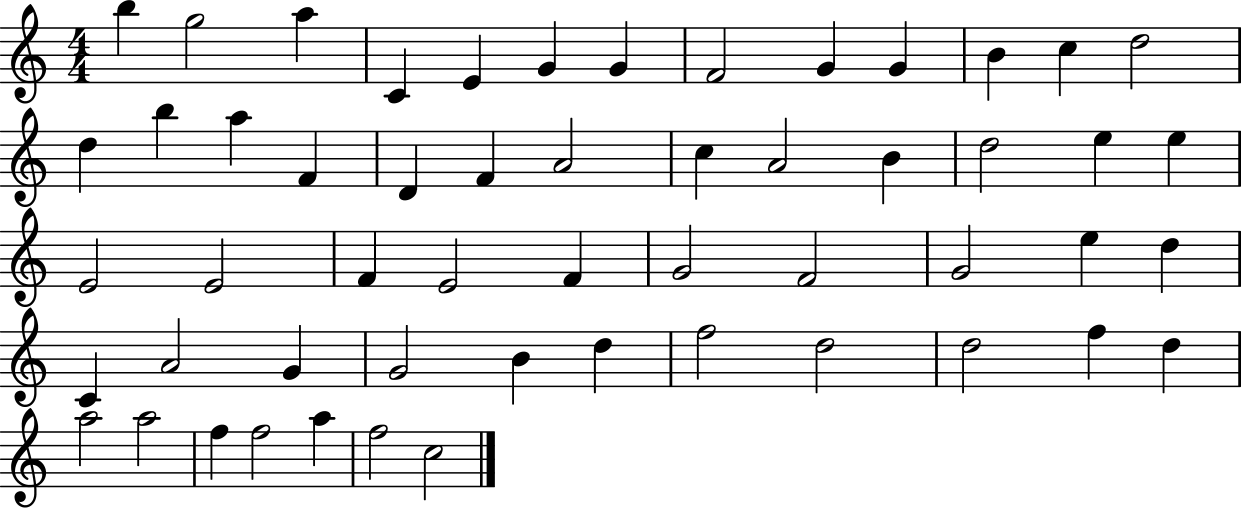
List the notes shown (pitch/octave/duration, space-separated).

B5/q G5/h A5/q C4/q E4/q G4/q G4/q F4/h G4/q G4/q B4/q C5/q D5/h D5/q B5/q A5/q F4/q D4/q F4/q A4/h C5/q A4/h B4/q D5/h E5/q E5/q E4/h E4/h F4/q E4/h F4/q G4/h F4/h G4/h E5/q D5/q C4/q A4/h G4/q G4/h B4/q D5/q F5/h D5/h D5/h F5/q D5/q A5/h A5/h F5/q F5/h A5/q F5/h C5/h